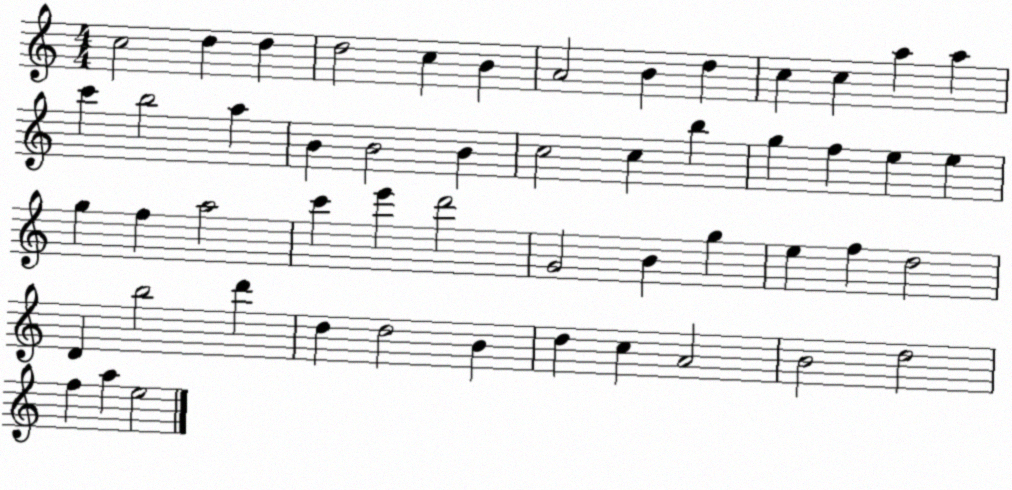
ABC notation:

X:1
T:
M:4/4
L:1/8
K:C
c4 d2 d2 | d4 c2 B2 | A4 B2 d2 | c2 c2 a2 a2 |
c'2 b4 a2 | B2 B4 B2 | c4 c2 b2 | g2 f2 e2 e2 |
g2 f2 a4 | c'2 e'2 d'4 | G4 B2 g2 | e2 f2 d4 |
D2 b4 d'2 | d2 d4 B2 | d2 c2 A4 | B4 d4 |
f2 a2 e4 |]